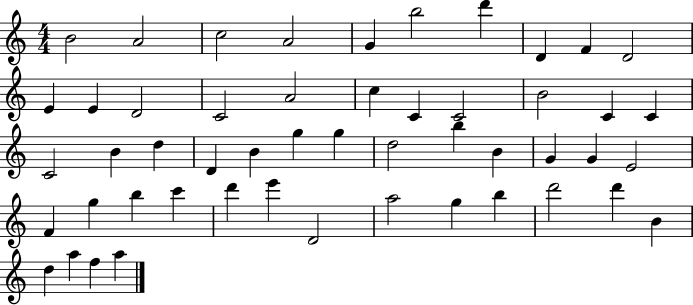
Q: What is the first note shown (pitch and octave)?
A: B4